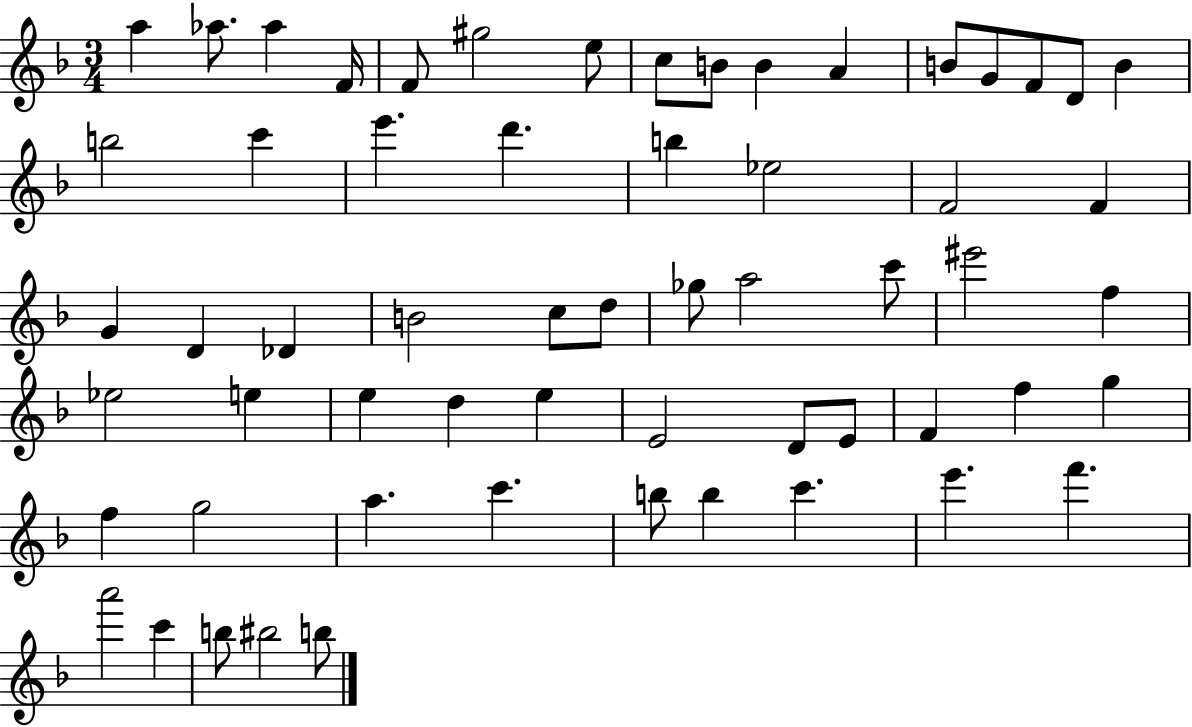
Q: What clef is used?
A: treble